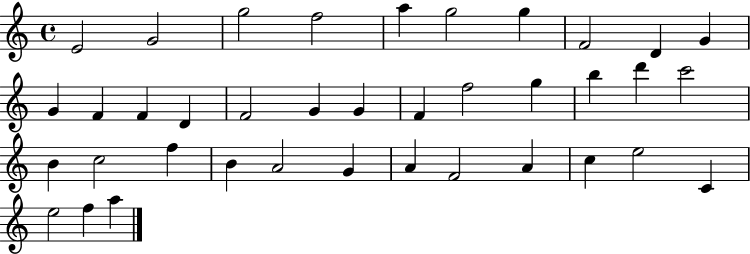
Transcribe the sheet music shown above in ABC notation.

X:1
T:
M:C
L:1/8
K:C
E4 G4 | g4 f4 | a2 g4 g2 | F4 D2 G2 |
G2 F2 F2 D2 | F4 G2 G2 | F2 f4 g2 | b2 d'2 c'4 |
B2 c4 f2 | B2 A4 G2 | A2 F4 A2 | c2 e4 C2 |
e4 f2 a2 |]